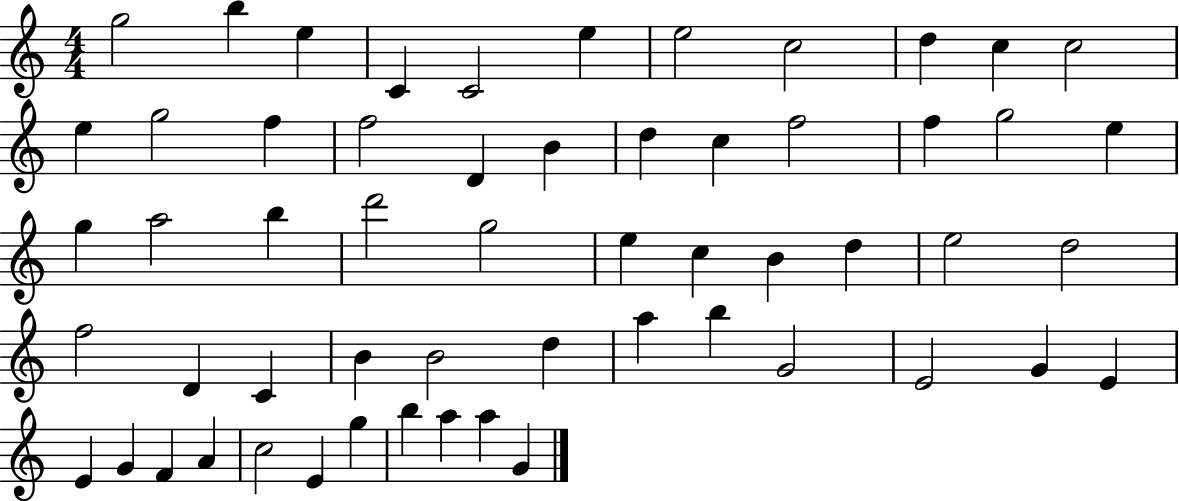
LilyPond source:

{
  \clef treble
  \numericTimeSignature
  \time 4/4
  \key c \major
  g''2 b''4 e''4 | c'4 c'2 e''4 | e''2 c''2 | d''4 c''4 c''2 | \break e''4 g''2 f''4 | f''2 d'4 b'4 | d''4 c''4 f''2 | f''4 g''2 e''4 | \break g''4 a''2 b''4 | d'''2 g''2 | e''4 c''4 b'4 d''4 | e''2 d''2 | \break f''2 d'4 c'4 | b'4 b'2 d''4 | a''4 b''4 g'2 | e'2 g'4 e'4 | \break e'4 g'4 f'4 a'4 | c''2 e'4 g''4 | b''4 a''4 a''4 g'4 | \bar "|."
}